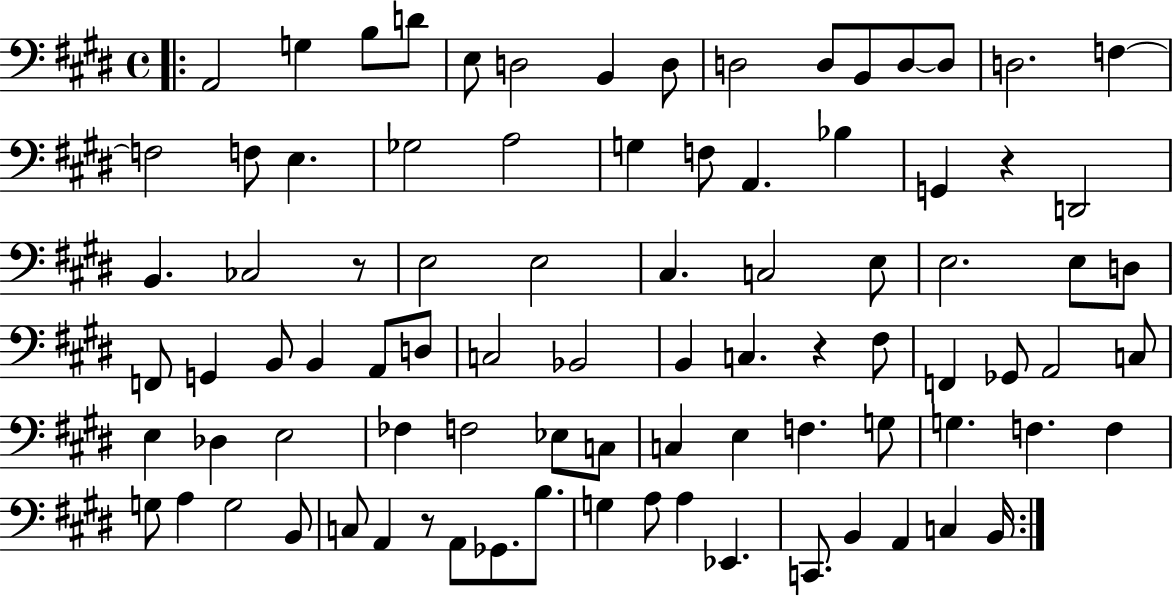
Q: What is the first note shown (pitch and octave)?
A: A2